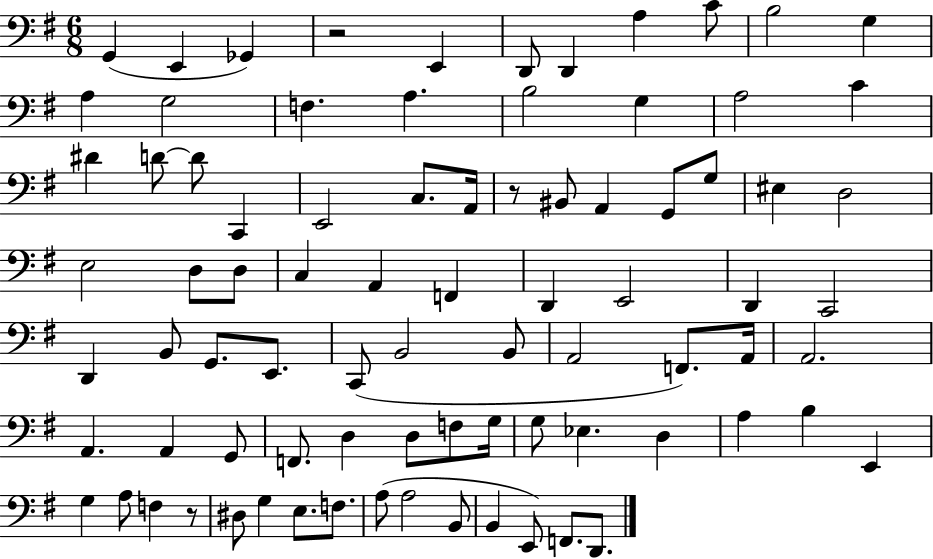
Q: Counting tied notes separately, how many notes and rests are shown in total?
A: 83